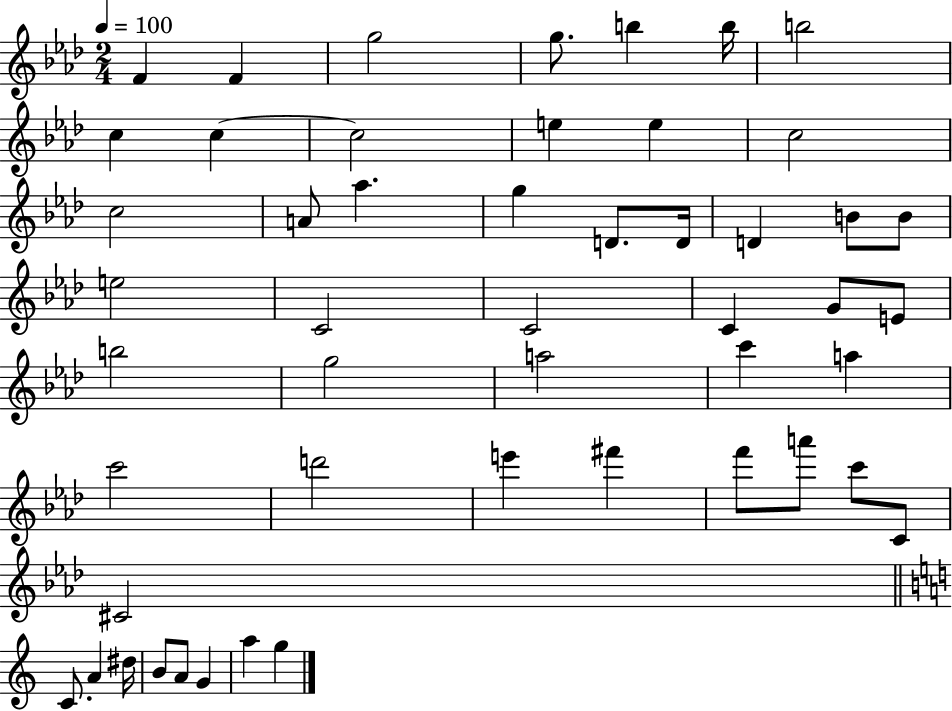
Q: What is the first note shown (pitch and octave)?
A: F4